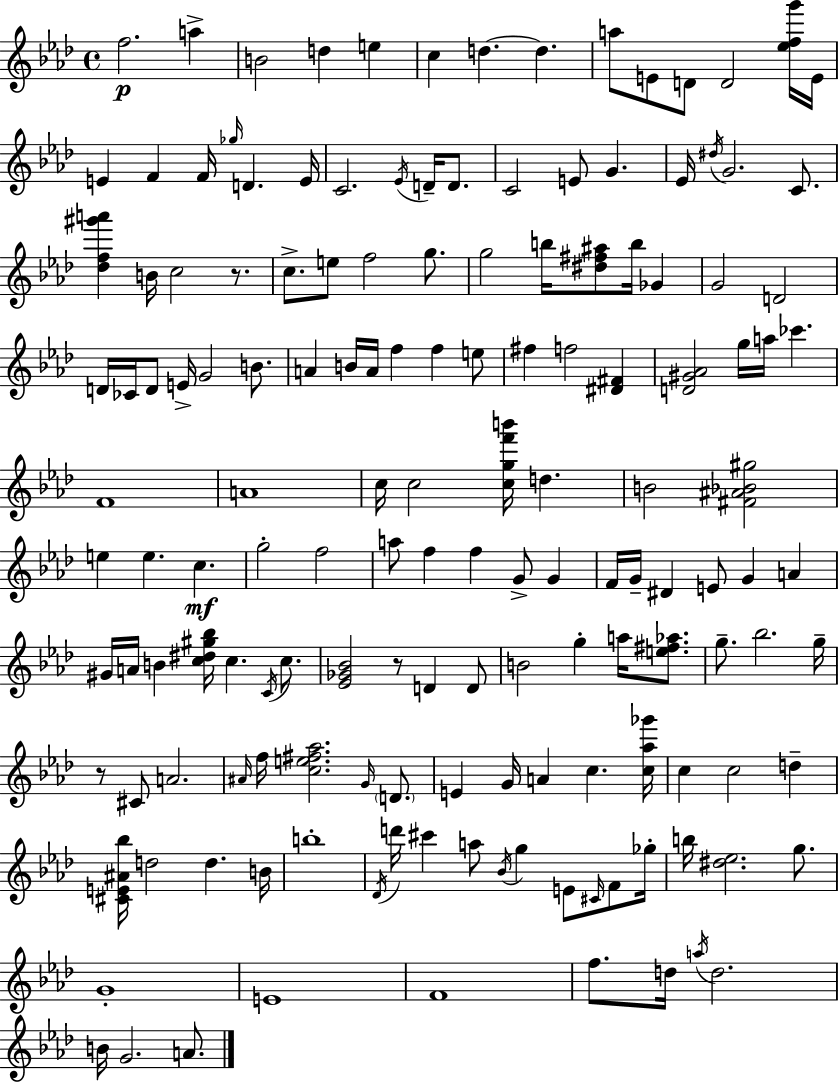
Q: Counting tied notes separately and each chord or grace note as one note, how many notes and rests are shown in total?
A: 151